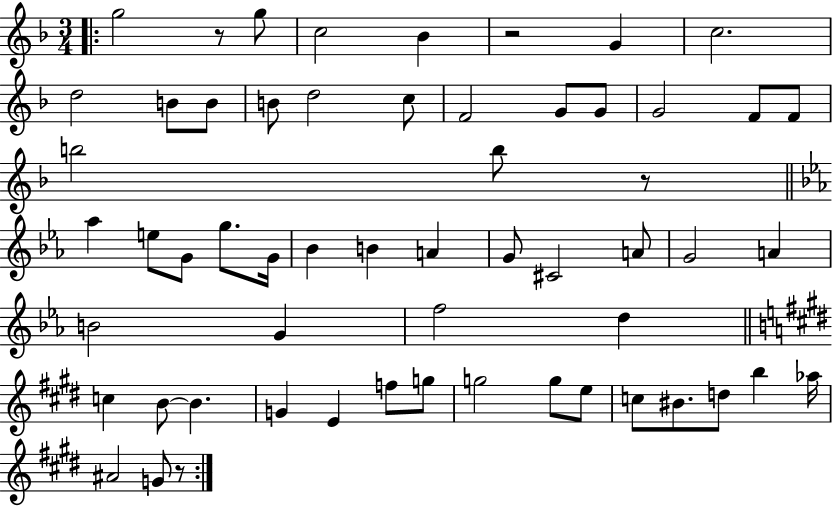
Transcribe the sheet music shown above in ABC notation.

X:1
T:
M:3/4
L:1/8
K:F
|: g4 z g | c4 B2 | z4 G2 | c6 |
d4 =B =B | =B d4 c | F4 G G | G4 F F |
=b4 =b z ||
K:Cm
a2 =e G g3/2 G/2 | B2 =B2 =A2 | G ^C4 =A | G4 =A2 |
=B4 G2 | f4 d2 ||
K:E
=c2 B- B3 | =G2 E2 =f =g | =g4 =g e | =c ^B3/2 =d =b2 _a/2 |
^A4 =G z :|